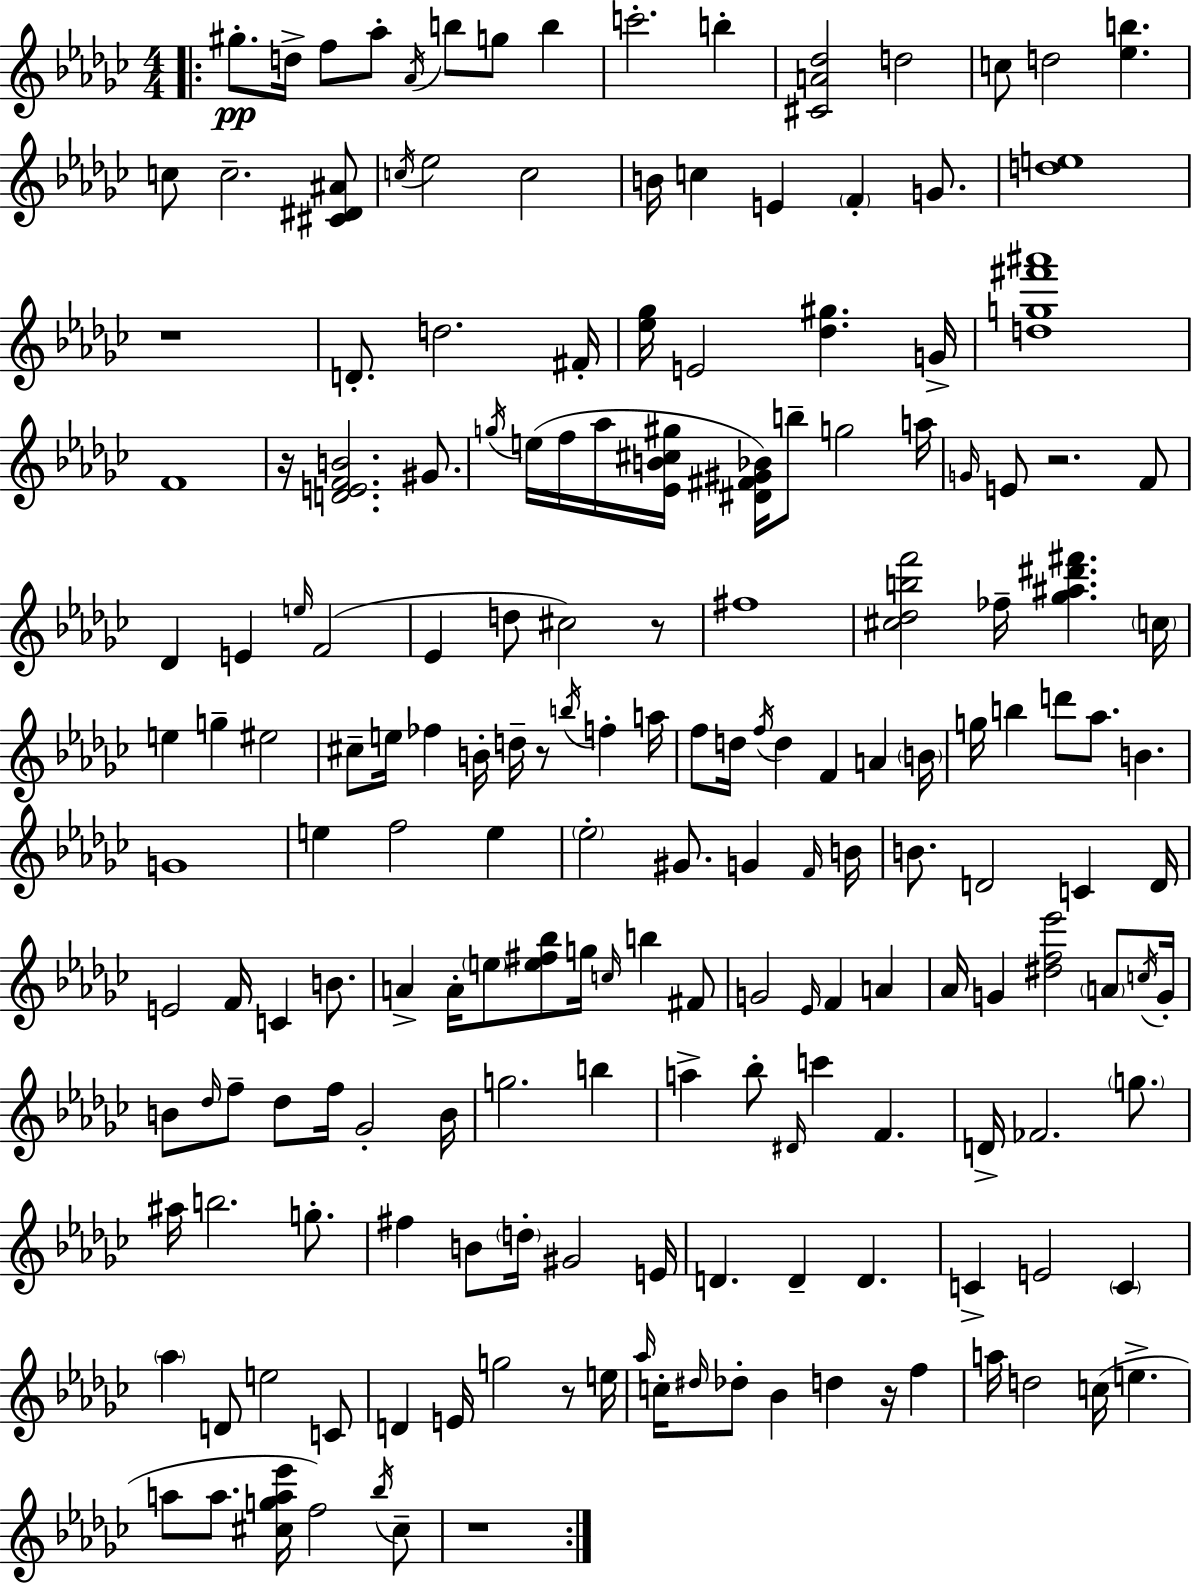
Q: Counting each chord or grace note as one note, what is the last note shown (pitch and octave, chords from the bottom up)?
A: C#5